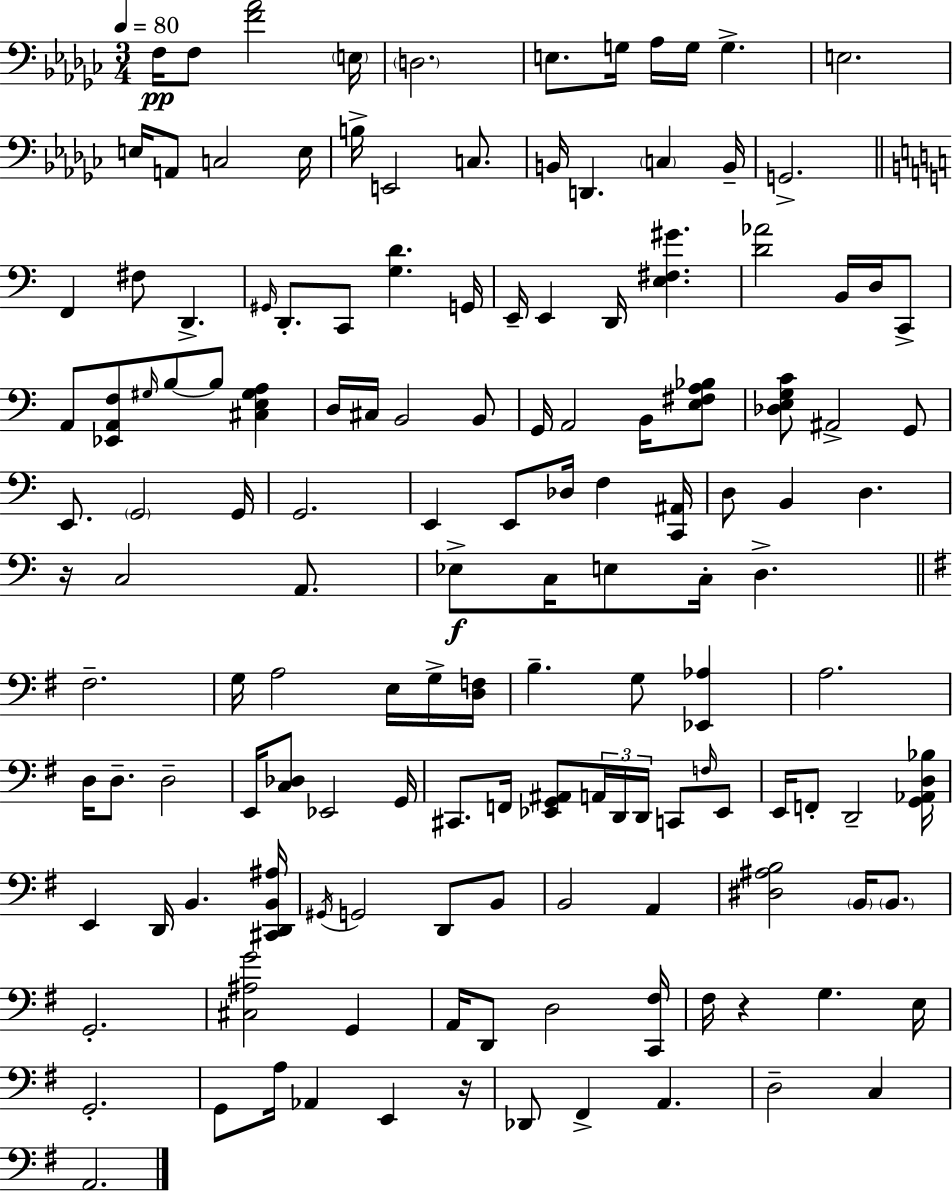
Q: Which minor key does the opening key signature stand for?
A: Eb minor